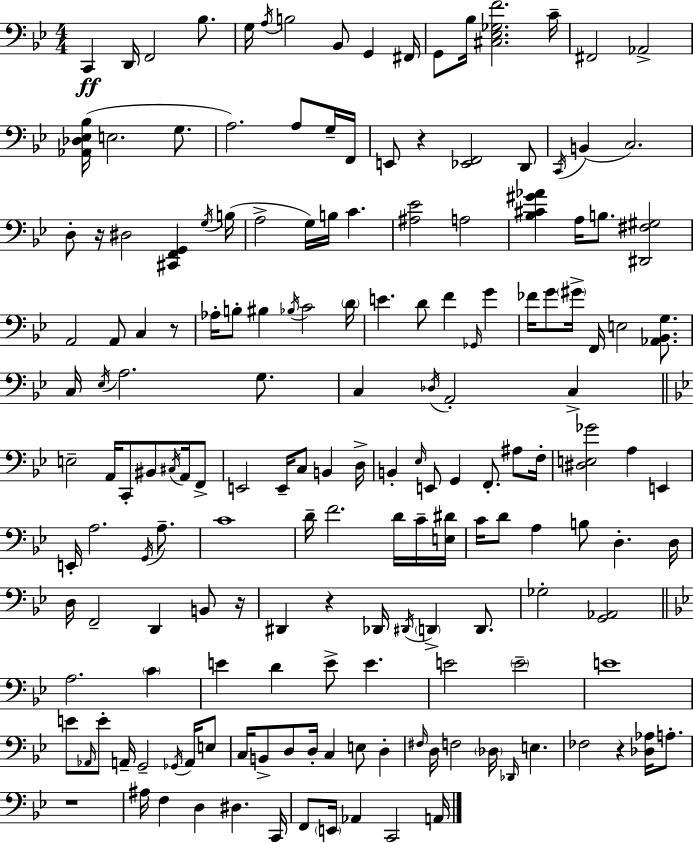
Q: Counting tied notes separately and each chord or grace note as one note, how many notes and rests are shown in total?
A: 171